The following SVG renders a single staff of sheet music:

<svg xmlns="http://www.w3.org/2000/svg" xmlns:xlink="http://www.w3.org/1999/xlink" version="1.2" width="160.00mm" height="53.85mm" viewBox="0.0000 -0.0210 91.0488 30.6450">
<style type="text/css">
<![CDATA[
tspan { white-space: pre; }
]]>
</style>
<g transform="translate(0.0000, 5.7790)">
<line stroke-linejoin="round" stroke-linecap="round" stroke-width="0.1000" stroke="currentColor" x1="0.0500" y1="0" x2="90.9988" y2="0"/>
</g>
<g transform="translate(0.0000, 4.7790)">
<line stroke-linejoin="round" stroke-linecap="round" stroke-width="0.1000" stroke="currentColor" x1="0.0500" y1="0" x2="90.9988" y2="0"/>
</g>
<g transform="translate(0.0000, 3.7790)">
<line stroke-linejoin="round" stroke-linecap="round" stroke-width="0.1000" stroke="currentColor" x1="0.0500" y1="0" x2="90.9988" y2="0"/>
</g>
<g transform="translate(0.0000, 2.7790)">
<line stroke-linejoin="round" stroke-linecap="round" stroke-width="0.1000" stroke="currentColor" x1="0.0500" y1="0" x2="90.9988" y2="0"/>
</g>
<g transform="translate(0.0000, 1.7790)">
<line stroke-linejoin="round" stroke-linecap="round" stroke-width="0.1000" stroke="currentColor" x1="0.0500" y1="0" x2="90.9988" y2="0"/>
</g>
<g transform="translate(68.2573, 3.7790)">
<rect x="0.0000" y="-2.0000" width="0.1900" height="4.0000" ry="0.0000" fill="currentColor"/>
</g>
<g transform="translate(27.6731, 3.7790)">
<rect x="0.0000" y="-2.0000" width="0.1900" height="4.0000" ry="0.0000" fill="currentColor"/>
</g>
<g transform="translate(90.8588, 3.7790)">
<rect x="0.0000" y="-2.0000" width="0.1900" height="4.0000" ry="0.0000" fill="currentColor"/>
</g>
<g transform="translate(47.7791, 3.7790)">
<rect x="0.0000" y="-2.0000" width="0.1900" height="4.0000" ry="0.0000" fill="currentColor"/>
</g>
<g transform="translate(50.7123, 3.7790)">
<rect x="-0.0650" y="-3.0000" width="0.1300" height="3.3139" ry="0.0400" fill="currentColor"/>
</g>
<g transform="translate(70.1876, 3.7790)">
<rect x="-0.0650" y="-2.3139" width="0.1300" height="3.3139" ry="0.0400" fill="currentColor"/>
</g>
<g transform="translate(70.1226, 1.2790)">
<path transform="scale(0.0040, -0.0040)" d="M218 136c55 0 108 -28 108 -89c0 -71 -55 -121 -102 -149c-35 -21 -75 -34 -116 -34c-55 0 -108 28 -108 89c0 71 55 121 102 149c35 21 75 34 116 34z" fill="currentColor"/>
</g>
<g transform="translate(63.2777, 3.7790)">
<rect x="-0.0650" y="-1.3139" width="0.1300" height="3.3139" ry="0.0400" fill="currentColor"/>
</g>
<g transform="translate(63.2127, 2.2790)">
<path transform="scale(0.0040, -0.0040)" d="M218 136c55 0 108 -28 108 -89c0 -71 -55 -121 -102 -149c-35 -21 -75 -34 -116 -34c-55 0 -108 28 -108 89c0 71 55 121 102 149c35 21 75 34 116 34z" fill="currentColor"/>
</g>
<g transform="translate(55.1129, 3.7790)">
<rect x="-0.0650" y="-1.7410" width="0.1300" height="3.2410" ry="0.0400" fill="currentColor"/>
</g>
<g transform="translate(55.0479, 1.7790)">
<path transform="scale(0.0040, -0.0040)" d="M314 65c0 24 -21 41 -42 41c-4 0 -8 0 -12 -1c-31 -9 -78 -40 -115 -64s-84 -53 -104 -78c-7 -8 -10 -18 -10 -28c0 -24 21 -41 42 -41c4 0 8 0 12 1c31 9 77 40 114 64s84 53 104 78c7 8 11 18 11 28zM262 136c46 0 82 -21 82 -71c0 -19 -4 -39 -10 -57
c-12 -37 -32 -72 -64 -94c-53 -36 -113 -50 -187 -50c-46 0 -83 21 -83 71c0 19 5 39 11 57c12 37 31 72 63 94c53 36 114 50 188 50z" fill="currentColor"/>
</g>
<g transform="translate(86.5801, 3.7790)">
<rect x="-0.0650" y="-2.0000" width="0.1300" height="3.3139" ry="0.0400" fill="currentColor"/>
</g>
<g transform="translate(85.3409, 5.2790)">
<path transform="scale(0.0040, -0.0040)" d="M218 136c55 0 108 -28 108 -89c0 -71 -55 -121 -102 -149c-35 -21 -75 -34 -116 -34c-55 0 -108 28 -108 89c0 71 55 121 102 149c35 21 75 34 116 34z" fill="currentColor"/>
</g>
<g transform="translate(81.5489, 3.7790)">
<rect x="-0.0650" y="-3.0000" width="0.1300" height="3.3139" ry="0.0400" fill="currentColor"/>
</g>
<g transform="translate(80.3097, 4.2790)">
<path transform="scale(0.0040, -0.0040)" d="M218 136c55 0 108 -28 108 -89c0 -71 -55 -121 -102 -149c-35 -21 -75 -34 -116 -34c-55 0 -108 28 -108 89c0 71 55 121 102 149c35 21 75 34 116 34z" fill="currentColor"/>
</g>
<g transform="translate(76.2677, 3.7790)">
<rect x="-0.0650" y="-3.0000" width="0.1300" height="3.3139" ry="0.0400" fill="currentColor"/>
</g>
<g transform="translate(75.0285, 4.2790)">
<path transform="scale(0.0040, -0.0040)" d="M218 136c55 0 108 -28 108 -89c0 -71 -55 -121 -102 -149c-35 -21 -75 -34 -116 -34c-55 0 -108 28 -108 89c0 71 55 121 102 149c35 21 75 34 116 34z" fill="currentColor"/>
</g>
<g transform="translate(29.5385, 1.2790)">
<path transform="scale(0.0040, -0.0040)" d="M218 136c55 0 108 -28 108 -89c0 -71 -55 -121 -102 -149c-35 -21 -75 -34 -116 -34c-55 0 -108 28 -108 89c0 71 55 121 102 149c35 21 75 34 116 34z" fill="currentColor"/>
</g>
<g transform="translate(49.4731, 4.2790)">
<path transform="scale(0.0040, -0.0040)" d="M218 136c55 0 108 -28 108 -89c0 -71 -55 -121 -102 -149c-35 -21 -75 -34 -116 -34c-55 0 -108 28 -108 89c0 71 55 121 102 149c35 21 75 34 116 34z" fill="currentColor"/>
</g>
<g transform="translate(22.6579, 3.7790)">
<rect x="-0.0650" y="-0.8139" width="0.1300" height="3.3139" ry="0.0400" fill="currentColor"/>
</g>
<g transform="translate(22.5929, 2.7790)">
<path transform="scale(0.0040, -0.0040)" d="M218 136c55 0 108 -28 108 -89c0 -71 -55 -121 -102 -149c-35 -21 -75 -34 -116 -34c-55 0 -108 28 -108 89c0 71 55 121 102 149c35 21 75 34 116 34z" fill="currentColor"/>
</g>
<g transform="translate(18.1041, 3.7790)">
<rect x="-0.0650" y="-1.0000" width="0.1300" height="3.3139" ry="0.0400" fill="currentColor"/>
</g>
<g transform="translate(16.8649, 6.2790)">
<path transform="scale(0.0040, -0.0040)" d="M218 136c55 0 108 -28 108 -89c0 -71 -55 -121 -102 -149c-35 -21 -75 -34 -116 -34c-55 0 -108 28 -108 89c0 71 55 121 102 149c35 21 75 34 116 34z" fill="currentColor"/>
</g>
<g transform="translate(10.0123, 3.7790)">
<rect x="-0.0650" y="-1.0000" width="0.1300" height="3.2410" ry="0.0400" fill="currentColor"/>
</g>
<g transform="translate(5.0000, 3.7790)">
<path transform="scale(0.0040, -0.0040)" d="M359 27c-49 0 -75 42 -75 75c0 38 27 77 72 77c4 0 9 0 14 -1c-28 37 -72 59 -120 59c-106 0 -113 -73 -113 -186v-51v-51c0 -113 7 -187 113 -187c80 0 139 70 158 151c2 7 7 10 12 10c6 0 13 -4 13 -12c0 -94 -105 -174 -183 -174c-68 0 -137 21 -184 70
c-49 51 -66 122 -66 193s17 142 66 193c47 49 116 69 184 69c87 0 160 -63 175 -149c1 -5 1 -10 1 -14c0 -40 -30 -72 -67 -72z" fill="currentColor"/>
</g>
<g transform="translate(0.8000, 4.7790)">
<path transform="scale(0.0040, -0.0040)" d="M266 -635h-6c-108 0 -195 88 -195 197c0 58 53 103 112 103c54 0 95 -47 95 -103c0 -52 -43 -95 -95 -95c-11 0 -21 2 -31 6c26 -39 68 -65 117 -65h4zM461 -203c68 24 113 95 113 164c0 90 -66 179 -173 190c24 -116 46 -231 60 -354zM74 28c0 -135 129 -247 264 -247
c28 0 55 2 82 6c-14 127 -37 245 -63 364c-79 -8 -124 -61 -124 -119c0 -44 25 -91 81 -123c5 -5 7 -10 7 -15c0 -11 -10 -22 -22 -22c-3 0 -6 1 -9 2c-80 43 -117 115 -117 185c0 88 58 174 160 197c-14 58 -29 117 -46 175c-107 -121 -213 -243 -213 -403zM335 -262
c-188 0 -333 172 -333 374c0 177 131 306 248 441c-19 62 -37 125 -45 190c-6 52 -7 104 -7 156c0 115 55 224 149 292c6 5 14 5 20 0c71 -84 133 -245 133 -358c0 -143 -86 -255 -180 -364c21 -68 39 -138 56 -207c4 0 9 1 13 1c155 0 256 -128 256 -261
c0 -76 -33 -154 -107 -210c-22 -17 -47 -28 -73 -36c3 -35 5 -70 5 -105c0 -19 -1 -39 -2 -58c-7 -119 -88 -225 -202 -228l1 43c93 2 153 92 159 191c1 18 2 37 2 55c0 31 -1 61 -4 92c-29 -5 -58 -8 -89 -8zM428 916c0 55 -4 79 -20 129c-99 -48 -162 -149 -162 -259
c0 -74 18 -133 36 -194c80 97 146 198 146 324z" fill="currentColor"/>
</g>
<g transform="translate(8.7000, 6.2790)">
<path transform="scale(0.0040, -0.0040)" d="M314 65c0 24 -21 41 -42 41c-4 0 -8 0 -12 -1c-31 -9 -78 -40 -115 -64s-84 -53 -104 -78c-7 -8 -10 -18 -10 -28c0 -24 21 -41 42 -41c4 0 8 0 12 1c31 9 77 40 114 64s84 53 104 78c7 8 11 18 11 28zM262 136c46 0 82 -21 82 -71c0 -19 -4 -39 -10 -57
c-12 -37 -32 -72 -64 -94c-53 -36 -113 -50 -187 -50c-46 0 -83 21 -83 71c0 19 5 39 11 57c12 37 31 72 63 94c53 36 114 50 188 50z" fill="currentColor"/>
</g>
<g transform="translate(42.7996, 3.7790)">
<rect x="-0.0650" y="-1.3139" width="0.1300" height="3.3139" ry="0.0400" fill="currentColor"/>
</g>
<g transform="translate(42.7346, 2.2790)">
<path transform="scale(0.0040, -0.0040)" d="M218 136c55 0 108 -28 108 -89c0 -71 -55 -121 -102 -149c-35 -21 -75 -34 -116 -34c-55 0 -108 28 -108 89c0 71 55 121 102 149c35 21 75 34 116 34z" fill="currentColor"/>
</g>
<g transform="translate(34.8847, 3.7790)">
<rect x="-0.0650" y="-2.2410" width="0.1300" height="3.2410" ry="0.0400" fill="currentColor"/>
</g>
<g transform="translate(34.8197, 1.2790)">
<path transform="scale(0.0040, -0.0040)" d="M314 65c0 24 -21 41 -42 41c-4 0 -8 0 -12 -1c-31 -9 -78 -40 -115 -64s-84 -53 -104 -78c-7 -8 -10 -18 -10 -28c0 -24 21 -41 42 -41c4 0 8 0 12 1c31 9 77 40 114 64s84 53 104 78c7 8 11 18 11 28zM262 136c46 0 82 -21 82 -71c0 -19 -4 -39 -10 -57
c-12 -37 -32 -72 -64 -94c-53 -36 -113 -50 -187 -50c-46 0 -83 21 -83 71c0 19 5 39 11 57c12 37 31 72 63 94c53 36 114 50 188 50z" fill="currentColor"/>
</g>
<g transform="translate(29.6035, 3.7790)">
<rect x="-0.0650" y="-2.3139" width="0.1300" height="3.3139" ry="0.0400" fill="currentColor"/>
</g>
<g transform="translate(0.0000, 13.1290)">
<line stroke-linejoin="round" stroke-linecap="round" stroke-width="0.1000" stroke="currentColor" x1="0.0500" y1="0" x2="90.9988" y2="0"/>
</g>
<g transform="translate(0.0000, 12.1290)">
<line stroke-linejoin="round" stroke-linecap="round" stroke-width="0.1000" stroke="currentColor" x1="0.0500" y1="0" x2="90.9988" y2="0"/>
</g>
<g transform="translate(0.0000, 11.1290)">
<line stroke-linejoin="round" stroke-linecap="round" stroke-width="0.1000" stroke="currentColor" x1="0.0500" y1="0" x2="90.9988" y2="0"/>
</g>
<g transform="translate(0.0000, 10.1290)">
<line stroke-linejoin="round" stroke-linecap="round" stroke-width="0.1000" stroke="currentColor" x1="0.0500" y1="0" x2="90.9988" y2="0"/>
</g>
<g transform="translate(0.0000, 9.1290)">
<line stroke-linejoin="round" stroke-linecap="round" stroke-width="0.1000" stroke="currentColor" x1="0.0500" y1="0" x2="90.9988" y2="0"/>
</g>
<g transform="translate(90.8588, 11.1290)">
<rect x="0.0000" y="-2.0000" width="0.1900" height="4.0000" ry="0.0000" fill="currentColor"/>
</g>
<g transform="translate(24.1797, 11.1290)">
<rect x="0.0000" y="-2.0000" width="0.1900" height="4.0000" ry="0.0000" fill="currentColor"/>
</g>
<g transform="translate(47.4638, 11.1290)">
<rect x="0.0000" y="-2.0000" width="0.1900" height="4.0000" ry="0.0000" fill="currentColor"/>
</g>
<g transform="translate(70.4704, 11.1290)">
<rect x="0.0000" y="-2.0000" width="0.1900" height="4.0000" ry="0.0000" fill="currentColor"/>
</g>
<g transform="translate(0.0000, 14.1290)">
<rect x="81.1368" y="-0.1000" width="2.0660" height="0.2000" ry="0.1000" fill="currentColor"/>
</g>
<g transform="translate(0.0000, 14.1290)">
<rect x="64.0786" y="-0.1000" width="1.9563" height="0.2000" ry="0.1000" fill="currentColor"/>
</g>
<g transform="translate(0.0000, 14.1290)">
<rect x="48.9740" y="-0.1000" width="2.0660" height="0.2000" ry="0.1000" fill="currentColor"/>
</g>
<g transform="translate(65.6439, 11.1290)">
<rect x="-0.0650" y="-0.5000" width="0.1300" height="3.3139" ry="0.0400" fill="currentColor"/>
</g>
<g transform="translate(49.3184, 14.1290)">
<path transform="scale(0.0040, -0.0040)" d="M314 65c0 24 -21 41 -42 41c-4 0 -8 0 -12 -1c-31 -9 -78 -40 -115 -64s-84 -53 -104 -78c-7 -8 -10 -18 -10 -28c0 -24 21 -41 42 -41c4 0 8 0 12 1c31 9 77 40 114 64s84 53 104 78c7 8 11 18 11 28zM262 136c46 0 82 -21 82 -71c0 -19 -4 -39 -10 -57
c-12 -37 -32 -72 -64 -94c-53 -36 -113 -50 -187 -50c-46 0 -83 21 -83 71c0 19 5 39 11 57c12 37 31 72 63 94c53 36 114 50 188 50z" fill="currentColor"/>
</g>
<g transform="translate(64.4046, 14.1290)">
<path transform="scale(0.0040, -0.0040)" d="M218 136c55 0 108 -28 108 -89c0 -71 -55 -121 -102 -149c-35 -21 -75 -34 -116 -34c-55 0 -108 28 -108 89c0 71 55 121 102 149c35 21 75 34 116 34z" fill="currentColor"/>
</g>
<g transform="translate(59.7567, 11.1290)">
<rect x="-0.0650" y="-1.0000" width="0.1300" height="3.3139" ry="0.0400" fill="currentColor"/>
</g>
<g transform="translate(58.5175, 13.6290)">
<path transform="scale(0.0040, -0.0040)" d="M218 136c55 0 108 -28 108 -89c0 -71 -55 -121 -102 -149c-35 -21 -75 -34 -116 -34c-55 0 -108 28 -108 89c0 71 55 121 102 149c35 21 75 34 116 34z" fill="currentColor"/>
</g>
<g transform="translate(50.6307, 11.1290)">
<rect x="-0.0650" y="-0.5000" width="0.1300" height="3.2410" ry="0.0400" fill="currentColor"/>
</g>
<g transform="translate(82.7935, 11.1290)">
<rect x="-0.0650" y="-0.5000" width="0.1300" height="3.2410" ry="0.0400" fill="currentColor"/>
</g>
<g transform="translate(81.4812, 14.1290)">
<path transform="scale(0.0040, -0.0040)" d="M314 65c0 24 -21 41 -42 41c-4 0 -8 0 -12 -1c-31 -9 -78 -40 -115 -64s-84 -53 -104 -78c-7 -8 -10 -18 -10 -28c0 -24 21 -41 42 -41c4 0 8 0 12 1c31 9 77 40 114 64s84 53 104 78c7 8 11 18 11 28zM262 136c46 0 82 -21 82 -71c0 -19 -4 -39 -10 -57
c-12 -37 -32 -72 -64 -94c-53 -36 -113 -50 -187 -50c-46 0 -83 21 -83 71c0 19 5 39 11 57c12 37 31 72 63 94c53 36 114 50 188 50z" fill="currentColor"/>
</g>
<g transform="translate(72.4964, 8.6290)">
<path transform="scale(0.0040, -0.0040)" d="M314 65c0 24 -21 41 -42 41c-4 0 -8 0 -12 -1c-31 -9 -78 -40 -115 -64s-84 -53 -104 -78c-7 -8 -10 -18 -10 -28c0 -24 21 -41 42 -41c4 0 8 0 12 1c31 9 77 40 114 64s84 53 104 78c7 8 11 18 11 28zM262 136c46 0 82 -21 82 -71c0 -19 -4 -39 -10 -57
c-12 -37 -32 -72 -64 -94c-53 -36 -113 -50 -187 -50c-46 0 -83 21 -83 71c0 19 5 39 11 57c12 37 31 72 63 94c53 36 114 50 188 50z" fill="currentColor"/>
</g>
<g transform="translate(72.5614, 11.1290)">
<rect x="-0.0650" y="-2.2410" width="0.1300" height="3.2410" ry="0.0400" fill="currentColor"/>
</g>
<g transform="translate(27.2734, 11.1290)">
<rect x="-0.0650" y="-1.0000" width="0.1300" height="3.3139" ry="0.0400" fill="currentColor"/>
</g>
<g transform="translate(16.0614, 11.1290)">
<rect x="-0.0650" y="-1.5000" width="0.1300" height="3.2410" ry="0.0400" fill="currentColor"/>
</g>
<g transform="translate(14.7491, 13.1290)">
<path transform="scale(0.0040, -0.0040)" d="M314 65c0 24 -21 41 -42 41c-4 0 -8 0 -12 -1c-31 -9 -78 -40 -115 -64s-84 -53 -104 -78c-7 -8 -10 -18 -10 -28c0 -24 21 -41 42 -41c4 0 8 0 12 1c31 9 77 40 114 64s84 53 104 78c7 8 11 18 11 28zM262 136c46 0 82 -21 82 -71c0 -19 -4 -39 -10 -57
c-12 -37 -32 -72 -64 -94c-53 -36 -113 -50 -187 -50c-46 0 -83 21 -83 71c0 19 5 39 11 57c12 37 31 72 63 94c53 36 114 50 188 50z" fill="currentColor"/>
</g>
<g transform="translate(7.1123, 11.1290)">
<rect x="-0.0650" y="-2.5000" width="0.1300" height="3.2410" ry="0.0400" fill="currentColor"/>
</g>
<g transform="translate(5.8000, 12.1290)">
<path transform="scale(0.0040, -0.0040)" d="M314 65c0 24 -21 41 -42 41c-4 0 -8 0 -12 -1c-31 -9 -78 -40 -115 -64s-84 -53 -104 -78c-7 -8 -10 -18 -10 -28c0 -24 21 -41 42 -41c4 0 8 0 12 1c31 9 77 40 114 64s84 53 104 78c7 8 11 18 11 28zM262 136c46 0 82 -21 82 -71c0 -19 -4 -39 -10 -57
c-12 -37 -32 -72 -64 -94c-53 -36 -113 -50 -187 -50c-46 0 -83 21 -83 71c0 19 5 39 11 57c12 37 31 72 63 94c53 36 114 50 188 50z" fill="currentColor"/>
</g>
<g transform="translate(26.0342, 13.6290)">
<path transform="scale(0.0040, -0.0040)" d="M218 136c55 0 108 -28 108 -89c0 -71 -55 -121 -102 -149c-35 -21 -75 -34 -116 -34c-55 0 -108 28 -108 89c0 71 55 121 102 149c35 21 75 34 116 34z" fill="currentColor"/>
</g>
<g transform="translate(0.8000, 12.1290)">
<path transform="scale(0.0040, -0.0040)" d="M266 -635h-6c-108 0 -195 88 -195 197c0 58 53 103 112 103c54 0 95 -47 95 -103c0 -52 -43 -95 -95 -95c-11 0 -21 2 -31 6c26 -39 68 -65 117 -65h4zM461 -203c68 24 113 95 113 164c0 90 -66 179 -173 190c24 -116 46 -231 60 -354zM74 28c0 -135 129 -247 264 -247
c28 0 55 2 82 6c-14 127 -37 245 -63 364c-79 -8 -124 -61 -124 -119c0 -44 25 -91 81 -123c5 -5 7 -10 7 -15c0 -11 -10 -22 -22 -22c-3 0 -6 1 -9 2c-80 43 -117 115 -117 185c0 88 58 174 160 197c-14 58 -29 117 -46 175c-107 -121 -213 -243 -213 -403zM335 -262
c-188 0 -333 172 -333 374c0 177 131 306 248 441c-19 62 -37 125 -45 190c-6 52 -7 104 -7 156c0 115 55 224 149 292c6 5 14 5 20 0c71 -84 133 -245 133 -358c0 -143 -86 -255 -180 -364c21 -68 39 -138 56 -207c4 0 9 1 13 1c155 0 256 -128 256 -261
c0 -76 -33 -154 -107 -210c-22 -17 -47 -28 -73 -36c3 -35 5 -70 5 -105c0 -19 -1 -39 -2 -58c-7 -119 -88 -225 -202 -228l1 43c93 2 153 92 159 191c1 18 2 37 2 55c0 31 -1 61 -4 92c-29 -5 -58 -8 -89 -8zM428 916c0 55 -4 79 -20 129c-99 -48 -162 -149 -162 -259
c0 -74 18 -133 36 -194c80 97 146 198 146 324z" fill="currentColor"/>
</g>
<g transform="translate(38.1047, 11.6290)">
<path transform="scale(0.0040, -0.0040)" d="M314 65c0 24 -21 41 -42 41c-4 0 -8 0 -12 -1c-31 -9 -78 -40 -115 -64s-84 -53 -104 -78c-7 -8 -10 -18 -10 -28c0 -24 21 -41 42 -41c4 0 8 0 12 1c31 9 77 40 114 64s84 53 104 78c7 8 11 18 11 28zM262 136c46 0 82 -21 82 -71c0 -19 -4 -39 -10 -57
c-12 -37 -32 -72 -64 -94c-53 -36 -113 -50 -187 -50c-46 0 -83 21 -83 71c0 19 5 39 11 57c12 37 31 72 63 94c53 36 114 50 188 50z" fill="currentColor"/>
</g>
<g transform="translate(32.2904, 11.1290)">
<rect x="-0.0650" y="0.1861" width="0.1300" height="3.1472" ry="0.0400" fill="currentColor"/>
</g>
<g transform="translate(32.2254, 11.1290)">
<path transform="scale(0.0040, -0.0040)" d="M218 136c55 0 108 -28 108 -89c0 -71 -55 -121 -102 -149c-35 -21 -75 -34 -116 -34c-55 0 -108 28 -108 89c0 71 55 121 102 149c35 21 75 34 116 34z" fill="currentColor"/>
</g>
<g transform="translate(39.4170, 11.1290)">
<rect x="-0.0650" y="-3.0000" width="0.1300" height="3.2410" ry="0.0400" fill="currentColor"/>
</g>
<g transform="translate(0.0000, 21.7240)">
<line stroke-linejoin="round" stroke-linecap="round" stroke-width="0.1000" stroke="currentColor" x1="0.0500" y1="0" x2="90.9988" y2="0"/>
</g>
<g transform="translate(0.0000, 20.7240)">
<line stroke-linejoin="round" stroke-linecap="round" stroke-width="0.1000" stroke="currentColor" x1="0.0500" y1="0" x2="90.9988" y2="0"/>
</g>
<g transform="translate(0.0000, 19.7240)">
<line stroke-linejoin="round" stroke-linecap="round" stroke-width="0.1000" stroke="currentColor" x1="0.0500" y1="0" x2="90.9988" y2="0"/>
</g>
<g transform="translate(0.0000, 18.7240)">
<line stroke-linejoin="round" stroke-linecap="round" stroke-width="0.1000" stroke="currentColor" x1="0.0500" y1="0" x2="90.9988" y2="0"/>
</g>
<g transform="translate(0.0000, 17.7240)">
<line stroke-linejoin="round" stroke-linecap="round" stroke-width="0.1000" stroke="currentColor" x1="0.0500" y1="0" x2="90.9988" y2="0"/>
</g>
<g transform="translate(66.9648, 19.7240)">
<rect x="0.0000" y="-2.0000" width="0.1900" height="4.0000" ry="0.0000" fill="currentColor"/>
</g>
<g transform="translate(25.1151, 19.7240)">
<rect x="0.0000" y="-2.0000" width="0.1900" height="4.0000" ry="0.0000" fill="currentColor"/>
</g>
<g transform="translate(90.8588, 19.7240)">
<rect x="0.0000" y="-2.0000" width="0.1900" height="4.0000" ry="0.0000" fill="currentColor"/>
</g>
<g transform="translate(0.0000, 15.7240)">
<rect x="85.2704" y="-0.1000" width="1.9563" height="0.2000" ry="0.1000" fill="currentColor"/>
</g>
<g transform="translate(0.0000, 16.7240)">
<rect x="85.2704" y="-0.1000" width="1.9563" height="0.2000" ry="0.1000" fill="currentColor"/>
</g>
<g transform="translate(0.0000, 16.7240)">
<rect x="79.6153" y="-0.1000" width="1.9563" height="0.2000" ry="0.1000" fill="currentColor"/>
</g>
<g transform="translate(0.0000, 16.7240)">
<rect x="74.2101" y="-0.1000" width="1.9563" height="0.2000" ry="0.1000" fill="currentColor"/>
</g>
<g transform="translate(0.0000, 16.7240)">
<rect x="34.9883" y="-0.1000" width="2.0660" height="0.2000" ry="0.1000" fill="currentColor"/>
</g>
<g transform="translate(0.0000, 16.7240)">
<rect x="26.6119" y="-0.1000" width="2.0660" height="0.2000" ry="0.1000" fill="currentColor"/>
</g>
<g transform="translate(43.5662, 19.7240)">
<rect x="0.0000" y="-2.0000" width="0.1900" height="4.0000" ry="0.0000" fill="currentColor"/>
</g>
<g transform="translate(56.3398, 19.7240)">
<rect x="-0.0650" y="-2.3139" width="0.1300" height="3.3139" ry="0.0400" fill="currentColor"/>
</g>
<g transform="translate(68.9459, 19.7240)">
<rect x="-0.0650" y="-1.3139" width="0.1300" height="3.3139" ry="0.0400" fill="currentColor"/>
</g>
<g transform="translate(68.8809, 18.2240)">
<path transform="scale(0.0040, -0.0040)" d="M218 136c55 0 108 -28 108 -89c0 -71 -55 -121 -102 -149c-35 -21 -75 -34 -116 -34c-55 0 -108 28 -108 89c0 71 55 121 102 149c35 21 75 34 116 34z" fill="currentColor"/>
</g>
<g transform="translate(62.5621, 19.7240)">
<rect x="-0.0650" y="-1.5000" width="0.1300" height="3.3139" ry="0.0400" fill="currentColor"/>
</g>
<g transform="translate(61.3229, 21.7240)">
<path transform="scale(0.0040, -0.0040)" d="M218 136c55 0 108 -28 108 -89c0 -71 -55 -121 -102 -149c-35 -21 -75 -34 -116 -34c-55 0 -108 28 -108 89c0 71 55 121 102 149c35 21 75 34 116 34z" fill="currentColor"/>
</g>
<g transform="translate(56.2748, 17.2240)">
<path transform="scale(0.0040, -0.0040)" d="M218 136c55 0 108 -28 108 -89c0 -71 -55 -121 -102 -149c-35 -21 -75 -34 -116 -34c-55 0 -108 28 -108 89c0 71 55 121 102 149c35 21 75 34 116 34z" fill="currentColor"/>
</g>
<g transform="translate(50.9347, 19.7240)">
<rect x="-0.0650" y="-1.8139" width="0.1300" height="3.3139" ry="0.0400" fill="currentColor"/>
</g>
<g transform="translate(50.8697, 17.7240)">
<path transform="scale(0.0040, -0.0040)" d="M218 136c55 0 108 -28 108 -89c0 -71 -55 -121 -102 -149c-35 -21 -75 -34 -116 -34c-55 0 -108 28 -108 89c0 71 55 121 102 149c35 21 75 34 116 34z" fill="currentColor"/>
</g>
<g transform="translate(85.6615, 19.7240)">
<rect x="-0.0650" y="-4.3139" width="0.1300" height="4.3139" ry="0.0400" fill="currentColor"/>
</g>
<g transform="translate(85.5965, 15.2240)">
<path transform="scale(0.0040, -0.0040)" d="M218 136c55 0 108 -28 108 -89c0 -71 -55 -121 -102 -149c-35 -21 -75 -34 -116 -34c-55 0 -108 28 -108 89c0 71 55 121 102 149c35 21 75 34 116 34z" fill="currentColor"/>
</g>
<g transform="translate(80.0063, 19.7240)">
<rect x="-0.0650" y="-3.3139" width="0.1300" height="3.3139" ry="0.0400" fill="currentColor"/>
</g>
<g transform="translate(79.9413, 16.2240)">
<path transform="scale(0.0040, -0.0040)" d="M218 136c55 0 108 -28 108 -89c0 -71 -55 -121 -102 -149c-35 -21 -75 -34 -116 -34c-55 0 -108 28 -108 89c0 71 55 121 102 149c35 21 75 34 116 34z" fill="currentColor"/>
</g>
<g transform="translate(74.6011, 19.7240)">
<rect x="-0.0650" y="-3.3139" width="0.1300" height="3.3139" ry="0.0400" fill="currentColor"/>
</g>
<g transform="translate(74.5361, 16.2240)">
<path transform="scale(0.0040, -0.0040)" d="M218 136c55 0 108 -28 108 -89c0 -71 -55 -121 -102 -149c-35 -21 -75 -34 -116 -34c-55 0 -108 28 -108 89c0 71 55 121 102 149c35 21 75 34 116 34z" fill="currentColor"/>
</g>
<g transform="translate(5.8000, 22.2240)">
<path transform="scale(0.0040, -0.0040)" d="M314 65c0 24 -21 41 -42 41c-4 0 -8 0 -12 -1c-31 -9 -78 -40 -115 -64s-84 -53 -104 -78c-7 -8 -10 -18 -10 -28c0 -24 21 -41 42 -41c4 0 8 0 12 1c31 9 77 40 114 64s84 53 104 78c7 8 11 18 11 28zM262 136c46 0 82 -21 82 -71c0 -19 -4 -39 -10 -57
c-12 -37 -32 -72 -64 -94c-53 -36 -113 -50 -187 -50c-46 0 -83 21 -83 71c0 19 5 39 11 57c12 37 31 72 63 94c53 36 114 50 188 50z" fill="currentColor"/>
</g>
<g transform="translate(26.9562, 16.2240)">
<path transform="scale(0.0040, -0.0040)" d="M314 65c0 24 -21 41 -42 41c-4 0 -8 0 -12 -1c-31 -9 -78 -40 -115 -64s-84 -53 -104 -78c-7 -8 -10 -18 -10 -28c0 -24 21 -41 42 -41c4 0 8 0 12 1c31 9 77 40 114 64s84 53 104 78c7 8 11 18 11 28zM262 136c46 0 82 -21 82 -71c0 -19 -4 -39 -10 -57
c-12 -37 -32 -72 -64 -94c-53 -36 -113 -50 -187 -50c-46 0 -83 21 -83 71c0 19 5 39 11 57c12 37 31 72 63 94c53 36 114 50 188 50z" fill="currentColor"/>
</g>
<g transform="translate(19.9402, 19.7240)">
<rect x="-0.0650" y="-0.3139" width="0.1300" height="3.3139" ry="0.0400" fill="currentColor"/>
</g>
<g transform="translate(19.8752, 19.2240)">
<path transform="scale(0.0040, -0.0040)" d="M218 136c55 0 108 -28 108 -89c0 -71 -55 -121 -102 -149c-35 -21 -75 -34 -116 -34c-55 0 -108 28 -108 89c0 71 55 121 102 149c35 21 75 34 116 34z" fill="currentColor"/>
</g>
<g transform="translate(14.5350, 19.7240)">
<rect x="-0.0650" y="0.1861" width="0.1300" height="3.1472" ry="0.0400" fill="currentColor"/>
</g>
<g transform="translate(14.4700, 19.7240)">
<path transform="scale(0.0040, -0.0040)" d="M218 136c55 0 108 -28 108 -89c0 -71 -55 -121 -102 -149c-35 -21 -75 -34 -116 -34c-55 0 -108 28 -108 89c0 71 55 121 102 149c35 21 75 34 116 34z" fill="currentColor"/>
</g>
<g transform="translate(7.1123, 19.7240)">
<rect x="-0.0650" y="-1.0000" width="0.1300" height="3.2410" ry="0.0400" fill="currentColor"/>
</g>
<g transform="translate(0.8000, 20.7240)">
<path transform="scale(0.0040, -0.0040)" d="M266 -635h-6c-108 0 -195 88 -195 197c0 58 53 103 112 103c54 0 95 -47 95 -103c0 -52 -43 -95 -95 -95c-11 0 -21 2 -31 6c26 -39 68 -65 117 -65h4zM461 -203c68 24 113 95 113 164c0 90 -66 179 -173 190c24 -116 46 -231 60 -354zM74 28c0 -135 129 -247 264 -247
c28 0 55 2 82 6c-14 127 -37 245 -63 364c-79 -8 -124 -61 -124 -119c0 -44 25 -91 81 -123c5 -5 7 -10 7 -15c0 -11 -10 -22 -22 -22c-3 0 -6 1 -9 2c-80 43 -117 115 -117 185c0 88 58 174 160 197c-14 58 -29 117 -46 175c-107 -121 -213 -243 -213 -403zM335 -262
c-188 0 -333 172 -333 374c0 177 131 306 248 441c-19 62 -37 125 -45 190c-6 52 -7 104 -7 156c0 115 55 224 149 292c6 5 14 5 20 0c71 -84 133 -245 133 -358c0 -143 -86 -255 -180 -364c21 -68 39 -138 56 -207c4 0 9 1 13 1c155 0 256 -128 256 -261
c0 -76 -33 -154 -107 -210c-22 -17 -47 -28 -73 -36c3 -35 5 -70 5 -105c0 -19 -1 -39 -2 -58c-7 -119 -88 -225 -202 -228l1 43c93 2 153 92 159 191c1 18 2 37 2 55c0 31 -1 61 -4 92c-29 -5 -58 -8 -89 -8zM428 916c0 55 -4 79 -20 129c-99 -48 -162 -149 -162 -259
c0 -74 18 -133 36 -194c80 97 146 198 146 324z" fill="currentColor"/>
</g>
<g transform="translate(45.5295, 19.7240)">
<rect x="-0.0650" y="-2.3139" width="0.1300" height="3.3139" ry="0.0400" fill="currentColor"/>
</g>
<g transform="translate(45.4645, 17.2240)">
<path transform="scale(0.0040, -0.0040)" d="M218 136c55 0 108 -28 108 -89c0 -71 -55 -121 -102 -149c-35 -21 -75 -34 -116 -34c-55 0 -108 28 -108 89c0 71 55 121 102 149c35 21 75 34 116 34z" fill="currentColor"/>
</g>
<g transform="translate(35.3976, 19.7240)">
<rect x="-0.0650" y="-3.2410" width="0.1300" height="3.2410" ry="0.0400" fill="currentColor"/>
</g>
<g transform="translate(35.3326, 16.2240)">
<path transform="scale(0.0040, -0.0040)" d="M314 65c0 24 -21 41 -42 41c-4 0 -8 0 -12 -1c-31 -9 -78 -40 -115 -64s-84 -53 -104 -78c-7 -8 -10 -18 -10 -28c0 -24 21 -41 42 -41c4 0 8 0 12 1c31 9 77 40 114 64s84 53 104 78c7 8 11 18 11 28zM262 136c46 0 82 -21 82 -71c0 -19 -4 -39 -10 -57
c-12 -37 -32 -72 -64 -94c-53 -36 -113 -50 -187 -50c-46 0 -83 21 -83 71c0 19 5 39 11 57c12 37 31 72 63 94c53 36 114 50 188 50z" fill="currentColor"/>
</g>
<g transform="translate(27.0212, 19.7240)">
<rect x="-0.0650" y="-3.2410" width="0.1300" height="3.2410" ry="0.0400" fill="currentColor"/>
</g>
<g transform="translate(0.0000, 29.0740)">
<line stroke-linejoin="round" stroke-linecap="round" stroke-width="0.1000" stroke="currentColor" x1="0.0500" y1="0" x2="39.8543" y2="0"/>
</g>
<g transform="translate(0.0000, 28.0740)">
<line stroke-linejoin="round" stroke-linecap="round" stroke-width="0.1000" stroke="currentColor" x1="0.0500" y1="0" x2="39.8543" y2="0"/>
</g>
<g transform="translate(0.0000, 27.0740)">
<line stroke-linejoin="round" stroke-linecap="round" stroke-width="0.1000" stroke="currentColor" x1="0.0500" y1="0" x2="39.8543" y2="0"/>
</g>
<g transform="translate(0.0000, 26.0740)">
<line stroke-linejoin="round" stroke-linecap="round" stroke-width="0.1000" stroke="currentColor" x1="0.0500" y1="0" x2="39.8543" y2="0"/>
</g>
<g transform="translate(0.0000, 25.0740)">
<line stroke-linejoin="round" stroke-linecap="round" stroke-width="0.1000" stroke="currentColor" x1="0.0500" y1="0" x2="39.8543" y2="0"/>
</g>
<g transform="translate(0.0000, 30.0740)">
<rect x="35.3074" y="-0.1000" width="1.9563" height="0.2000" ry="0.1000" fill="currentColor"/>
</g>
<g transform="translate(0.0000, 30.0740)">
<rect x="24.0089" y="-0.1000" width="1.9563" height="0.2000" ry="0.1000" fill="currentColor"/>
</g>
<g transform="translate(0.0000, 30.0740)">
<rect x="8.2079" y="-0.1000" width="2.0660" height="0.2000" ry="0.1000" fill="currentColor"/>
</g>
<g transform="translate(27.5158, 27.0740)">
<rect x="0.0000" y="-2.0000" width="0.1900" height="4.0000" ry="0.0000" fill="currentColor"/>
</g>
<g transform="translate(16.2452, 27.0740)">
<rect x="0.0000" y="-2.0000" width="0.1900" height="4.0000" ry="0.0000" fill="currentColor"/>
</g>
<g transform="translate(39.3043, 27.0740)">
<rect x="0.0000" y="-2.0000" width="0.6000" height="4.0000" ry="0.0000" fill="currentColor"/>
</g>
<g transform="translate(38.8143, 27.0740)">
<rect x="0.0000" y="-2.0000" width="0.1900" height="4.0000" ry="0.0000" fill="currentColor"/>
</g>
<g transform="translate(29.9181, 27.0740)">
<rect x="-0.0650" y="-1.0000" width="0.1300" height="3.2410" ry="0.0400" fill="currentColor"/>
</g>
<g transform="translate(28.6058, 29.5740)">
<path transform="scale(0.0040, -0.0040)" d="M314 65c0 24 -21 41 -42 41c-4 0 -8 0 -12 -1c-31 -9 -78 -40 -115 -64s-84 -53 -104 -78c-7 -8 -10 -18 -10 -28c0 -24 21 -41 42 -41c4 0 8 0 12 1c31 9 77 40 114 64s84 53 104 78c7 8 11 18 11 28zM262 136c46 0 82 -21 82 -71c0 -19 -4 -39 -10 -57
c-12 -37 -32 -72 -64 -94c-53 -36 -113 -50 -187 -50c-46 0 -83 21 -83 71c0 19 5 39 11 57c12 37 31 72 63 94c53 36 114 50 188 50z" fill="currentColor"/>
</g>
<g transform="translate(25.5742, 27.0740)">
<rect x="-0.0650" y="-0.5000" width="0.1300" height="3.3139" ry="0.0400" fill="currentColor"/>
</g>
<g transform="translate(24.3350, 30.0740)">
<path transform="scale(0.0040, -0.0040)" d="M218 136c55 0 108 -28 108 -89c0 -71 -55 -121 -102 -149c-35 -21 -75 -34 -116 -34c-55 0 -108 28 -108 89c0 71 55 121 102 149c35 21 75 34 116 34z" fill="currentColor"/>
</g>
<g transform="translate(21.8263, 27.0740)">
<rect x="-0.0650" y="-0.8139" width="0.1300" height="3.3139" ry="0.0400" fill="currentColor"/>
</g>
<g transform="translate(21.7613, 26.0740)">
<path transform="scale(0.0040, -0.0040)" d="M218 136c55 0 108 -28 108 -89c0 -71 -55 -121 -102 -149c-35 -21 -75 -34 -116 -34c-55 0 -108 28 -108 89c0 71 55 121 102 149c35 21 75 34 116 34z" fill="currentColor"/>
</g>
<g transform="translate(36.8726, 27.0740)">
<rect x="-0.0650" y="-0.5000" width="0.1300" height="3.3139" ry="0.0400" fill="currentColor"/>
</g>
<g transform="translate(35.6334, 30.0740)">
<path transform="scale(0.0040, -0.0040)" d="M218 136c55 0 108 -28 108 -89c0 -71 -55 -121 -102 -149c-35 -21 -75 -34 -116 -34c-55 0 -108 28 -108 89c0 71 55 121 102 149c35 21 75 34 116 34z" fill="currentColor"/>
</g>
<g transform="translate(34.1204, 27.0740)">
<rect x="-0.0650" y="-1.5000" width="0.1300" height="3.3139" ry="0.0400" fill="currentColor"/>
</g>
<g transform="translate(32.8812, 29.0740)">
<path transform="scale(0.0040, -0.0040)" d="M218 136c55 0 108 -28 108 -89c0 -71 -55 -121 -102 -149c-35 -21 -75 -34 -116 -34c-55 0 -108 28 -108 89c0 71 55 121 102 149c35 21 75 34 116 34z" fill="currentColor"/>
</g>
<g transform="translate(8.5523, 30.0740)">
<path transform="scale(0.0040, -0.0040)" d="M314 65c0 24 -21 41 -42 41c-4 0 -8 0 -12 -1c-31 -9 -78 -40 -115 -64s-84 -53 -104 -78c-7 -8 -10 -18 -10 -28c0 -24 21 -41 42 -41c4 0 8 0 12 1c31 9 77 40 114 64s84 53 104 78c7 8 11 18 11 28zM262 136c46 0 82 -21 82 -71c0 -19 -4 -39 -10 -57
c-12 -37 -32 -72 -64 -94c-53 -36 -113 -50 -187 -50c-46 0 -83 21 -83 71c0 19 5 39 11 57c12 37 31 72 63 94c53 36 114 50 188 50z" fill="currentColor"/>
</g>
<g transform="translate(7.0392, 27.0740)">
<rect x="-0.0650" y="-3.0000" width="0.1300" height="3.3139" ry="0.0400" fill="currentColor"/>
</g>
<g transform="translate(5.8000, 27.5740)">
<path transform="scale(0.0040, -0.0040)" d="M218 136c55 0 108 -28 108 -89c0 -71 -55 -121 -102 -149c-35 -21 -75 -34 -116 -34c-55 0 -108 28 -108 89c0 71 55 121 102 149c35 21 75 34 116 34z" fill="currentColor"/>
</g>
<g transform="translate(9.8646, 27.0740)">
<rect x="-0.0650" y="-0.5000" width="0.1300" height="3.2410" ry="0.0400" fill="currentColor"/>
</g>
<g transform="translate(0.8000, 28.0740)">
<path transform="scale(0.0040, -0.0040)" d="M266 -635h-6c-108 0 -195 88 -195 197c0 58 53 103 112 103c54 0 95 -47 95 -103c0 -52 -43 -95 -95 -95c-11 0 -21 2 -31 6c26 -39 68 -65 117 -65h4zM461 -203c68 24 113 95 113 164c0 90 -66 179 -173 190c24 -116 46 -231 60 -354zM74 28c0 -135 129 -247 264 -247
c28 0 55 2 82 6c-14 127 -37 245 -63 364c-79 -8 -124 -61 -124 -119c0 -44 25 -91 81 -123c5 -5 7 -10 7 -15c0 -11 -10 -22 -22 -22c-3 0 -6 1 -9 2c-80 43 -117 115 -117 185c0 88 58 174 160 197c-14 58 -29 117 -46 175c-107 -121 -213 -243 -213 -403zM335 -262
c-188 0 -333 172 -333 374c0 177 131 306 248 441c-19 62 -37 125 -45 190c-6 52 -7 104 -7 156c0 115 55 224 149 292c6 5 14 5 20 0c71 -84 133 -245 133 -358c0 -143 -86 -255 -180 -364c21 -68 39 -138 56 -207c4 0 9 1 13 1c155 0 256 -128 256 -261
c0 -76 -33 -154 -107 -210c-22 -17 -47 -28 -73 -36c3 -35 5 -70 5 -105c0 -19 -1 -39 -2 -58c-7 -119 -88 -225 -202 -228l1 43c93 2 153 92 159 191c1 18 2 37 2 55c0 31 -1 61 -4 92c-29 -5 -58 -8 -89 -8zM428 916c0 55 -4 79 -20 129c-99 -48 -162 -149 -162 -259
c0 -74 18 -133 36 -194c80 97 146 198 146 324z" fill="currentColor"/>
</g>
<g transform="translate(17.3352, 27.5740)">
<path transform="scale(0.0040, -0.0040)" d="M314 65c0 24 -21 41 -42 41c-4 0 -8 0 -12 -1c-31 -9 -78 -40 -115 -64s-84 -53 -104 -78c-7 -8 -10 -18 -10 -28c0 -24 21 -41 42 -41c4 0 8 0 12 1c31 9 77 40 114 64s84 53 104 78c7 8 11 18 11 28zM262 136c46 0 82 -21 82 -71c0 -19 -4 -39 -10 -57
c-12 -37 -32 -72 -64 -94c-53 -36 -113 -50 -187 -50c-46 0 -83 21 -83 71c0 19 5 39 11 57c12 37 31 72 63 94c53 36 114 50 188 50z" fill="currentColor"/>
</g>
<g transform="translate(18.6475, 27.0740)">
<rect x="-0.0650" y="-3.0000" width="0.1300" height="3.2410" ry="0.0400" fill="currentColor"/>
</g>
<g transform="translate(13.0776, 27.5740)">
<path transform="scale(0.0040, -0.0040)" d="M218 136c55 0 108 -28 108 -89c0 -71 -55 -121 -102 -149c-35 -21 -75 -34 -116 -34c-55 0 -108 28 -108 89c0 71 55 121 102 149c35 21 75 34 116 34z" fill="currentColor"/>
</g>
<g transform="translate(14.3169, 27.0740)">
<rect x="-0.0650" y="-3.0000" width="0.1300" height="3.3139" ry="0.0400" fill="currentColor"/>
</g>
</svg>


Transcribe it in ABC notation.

X:1
T:
M:C
L:1/8
K:C
D4 D2 d2 | g2 g4 e2 | A2 f4 e2 | g2 A2 A2 F2 |
G4 E4 | D2 B2 A4 | C4 D2 C2 | g4 C4 |
D4 B2 c2 | b4 b4 | g2 f2 g2 E2 | e2 b2 b2 d'2 |
A2 C4 A2 | A4 d2 C2 | D4 E2 C2 |]